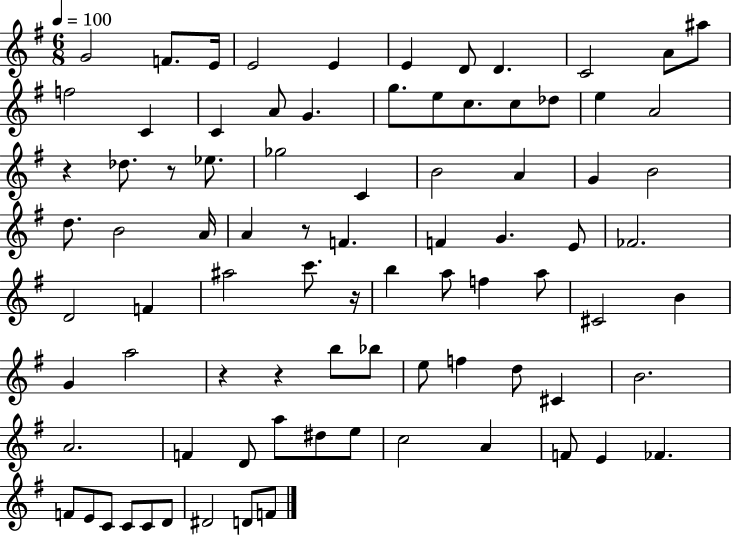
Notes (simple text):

G4/h F4/e. E4/s E4/h E4/q E4/q D4/e D4/q. C4/h A4/e A#5/e F5/h C4/q C4/q A4/e G4/q. G5/e. E5/e C5/e. C5/e Db5/e E5/q A4/h R/q Db5/e. R/e Eb5/e. Gb5/h C4/q B4/h A4/q G4/q B4/h D5/e. B4/h A4/s A4/q R/e F4/q. F4/q G4/q. E4/e Fb4/h. D4/h F4/q A#5/h C6/e. R/s B5/q A5/e F5/q A5/e C#4/h B4/q G4/q A5/h R/q R/q B5/e Bb5/e E5/e F5/q D5/e C#4/q B4/h. A4/h. F4/q D4/e A5/e D#5/e E5/e C5/h A4/q F4/e E4/q Fb4/q. F4/e E4/e C4/e C4/e C4/e D4/e D#4/h D4/e F4/e